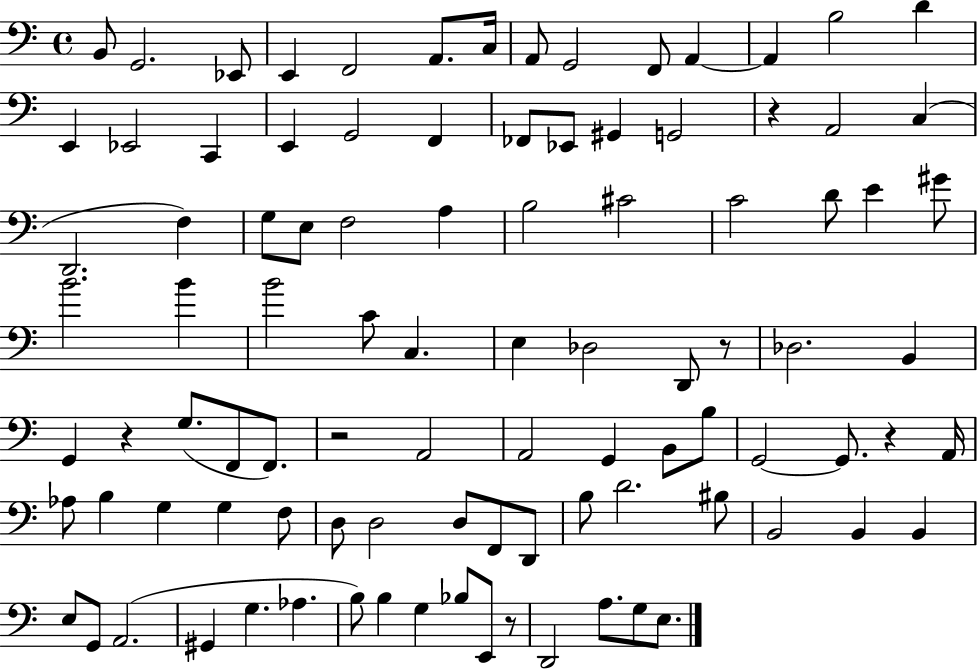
X:1
T:
M:C
L:1/8
K:C clef=bass
B,, G,,6 _E,, | E,,2 F,,4 A,,3/2 C,/2 | A,, G,,4 F,, A,,2- | A,,2 B,4 D2 |
E,,2 _E,,4 C,,2 | E,,2 G,,4 F,,2 | _F,, _E,, ^G,,2 =G,,4 | z2 A,,4 (C,2 |
D,,6 F,2) | G, E, F,4 A,2 | B,4 ^C4 | C4 D E2 ^G |
B6 B2 | B4 C C,3 | E,2 _D,4 =D,, z | _D,6 B,,2 |
G,,2 z2 (G,3/2 F,, F,,3/2) | z4 A,,4 | A,,4 G,,2 B,, B, | G,,4- G,,3/2 z2 A,,/2 |
_A, B,2 G,2 G,2 F, | D, D,4 D, F,, D,, | B, D6 ^B, | B,,4 B,,2 B,,2 |
E, G,, (A,,6 | ^G,,2 =G,3 _A,3 | B,) B,2 G,2 _B, E,, z | D,,4 A,3/2 G, E,3/2 |]